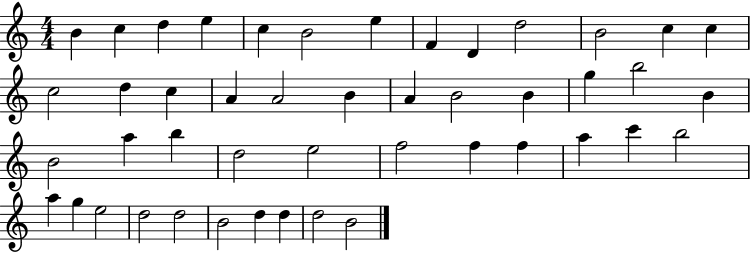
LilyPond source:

{
  \clef treble
  \numericTimeSignature
  \time 4/4
  \key c \major
  b'4 c''4 d''4 e''4 | c''4 b'2 e''4 | f'4 d'4 d''2 | b'2 c''4 c''4 | \break c''2 d''4 c''4 | a'4 a'2 b'4 | a'4 b'2 b'4 | g''4 b''2 b'4 | \break b'2 a''4 b''4 | d''2 e''2 | f''2 f''4 f''4 | a''4 c'''4 b''2 | \break a''4 g''4 e''2 | d''2 d''2 | b'2 d''4 d''4 | d''2 b'2 | \break \bar "|."
}